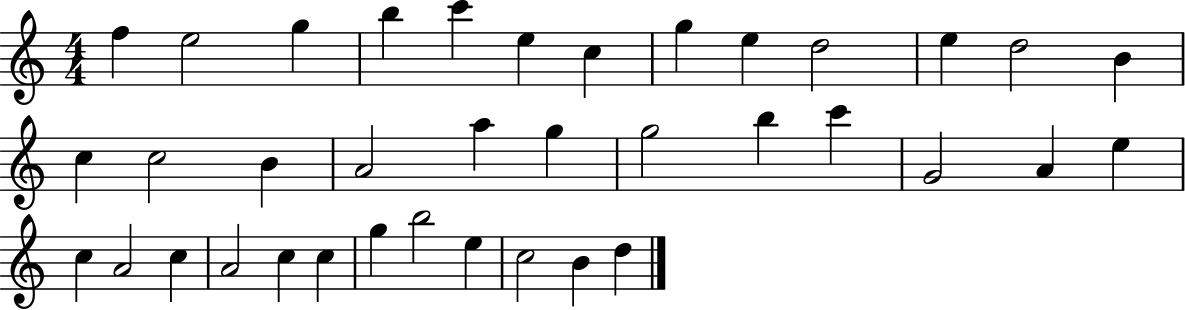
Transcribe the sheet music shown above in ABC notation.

X:1
T:
M:4/4
L:1/8
K:C
f2 e4 g2 | b2 c'2 e2 c2 | g2 e2 d4 | e2 d4 B2 |
c2 c4 B2 | A4 a2 g2 | g4 b2 c'2 | G4 A2 e2 |
c2 A4 c2 | A4 c2 c2 | g2 b4 e2 | c4 B2 d2 |]